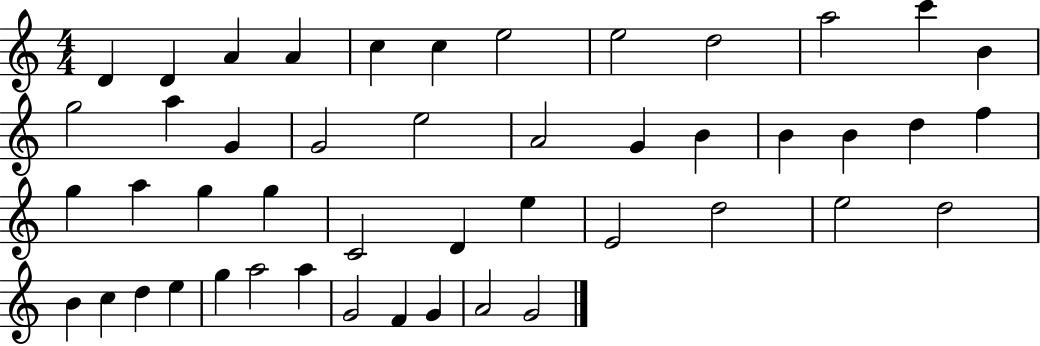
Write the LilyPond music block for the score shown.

{
  \clef treble
  \numericTimeSignature
  \time 4/4
  \key c \major
  d'4 d'4 a'4 a'4 | c''4 c''4 e''2 | e''2 d''2 | a''2 c'''4 b'4 | \break g''2 a''4 g'4 | g'2 e''2 | a'2 g'4 b'4 | b'4 b'4 d''4 f''4 | \break g''4 a''4 g''4 g''4 | c'2 d'4 e''4 | e'2 d''2 | e''2 d''2 | \break b'4 c''4 d''4 e''4 | g''4 a''2 a''4 | g'2 f'4 g'4 | a'2 g'2 | \break \bar "|."
}